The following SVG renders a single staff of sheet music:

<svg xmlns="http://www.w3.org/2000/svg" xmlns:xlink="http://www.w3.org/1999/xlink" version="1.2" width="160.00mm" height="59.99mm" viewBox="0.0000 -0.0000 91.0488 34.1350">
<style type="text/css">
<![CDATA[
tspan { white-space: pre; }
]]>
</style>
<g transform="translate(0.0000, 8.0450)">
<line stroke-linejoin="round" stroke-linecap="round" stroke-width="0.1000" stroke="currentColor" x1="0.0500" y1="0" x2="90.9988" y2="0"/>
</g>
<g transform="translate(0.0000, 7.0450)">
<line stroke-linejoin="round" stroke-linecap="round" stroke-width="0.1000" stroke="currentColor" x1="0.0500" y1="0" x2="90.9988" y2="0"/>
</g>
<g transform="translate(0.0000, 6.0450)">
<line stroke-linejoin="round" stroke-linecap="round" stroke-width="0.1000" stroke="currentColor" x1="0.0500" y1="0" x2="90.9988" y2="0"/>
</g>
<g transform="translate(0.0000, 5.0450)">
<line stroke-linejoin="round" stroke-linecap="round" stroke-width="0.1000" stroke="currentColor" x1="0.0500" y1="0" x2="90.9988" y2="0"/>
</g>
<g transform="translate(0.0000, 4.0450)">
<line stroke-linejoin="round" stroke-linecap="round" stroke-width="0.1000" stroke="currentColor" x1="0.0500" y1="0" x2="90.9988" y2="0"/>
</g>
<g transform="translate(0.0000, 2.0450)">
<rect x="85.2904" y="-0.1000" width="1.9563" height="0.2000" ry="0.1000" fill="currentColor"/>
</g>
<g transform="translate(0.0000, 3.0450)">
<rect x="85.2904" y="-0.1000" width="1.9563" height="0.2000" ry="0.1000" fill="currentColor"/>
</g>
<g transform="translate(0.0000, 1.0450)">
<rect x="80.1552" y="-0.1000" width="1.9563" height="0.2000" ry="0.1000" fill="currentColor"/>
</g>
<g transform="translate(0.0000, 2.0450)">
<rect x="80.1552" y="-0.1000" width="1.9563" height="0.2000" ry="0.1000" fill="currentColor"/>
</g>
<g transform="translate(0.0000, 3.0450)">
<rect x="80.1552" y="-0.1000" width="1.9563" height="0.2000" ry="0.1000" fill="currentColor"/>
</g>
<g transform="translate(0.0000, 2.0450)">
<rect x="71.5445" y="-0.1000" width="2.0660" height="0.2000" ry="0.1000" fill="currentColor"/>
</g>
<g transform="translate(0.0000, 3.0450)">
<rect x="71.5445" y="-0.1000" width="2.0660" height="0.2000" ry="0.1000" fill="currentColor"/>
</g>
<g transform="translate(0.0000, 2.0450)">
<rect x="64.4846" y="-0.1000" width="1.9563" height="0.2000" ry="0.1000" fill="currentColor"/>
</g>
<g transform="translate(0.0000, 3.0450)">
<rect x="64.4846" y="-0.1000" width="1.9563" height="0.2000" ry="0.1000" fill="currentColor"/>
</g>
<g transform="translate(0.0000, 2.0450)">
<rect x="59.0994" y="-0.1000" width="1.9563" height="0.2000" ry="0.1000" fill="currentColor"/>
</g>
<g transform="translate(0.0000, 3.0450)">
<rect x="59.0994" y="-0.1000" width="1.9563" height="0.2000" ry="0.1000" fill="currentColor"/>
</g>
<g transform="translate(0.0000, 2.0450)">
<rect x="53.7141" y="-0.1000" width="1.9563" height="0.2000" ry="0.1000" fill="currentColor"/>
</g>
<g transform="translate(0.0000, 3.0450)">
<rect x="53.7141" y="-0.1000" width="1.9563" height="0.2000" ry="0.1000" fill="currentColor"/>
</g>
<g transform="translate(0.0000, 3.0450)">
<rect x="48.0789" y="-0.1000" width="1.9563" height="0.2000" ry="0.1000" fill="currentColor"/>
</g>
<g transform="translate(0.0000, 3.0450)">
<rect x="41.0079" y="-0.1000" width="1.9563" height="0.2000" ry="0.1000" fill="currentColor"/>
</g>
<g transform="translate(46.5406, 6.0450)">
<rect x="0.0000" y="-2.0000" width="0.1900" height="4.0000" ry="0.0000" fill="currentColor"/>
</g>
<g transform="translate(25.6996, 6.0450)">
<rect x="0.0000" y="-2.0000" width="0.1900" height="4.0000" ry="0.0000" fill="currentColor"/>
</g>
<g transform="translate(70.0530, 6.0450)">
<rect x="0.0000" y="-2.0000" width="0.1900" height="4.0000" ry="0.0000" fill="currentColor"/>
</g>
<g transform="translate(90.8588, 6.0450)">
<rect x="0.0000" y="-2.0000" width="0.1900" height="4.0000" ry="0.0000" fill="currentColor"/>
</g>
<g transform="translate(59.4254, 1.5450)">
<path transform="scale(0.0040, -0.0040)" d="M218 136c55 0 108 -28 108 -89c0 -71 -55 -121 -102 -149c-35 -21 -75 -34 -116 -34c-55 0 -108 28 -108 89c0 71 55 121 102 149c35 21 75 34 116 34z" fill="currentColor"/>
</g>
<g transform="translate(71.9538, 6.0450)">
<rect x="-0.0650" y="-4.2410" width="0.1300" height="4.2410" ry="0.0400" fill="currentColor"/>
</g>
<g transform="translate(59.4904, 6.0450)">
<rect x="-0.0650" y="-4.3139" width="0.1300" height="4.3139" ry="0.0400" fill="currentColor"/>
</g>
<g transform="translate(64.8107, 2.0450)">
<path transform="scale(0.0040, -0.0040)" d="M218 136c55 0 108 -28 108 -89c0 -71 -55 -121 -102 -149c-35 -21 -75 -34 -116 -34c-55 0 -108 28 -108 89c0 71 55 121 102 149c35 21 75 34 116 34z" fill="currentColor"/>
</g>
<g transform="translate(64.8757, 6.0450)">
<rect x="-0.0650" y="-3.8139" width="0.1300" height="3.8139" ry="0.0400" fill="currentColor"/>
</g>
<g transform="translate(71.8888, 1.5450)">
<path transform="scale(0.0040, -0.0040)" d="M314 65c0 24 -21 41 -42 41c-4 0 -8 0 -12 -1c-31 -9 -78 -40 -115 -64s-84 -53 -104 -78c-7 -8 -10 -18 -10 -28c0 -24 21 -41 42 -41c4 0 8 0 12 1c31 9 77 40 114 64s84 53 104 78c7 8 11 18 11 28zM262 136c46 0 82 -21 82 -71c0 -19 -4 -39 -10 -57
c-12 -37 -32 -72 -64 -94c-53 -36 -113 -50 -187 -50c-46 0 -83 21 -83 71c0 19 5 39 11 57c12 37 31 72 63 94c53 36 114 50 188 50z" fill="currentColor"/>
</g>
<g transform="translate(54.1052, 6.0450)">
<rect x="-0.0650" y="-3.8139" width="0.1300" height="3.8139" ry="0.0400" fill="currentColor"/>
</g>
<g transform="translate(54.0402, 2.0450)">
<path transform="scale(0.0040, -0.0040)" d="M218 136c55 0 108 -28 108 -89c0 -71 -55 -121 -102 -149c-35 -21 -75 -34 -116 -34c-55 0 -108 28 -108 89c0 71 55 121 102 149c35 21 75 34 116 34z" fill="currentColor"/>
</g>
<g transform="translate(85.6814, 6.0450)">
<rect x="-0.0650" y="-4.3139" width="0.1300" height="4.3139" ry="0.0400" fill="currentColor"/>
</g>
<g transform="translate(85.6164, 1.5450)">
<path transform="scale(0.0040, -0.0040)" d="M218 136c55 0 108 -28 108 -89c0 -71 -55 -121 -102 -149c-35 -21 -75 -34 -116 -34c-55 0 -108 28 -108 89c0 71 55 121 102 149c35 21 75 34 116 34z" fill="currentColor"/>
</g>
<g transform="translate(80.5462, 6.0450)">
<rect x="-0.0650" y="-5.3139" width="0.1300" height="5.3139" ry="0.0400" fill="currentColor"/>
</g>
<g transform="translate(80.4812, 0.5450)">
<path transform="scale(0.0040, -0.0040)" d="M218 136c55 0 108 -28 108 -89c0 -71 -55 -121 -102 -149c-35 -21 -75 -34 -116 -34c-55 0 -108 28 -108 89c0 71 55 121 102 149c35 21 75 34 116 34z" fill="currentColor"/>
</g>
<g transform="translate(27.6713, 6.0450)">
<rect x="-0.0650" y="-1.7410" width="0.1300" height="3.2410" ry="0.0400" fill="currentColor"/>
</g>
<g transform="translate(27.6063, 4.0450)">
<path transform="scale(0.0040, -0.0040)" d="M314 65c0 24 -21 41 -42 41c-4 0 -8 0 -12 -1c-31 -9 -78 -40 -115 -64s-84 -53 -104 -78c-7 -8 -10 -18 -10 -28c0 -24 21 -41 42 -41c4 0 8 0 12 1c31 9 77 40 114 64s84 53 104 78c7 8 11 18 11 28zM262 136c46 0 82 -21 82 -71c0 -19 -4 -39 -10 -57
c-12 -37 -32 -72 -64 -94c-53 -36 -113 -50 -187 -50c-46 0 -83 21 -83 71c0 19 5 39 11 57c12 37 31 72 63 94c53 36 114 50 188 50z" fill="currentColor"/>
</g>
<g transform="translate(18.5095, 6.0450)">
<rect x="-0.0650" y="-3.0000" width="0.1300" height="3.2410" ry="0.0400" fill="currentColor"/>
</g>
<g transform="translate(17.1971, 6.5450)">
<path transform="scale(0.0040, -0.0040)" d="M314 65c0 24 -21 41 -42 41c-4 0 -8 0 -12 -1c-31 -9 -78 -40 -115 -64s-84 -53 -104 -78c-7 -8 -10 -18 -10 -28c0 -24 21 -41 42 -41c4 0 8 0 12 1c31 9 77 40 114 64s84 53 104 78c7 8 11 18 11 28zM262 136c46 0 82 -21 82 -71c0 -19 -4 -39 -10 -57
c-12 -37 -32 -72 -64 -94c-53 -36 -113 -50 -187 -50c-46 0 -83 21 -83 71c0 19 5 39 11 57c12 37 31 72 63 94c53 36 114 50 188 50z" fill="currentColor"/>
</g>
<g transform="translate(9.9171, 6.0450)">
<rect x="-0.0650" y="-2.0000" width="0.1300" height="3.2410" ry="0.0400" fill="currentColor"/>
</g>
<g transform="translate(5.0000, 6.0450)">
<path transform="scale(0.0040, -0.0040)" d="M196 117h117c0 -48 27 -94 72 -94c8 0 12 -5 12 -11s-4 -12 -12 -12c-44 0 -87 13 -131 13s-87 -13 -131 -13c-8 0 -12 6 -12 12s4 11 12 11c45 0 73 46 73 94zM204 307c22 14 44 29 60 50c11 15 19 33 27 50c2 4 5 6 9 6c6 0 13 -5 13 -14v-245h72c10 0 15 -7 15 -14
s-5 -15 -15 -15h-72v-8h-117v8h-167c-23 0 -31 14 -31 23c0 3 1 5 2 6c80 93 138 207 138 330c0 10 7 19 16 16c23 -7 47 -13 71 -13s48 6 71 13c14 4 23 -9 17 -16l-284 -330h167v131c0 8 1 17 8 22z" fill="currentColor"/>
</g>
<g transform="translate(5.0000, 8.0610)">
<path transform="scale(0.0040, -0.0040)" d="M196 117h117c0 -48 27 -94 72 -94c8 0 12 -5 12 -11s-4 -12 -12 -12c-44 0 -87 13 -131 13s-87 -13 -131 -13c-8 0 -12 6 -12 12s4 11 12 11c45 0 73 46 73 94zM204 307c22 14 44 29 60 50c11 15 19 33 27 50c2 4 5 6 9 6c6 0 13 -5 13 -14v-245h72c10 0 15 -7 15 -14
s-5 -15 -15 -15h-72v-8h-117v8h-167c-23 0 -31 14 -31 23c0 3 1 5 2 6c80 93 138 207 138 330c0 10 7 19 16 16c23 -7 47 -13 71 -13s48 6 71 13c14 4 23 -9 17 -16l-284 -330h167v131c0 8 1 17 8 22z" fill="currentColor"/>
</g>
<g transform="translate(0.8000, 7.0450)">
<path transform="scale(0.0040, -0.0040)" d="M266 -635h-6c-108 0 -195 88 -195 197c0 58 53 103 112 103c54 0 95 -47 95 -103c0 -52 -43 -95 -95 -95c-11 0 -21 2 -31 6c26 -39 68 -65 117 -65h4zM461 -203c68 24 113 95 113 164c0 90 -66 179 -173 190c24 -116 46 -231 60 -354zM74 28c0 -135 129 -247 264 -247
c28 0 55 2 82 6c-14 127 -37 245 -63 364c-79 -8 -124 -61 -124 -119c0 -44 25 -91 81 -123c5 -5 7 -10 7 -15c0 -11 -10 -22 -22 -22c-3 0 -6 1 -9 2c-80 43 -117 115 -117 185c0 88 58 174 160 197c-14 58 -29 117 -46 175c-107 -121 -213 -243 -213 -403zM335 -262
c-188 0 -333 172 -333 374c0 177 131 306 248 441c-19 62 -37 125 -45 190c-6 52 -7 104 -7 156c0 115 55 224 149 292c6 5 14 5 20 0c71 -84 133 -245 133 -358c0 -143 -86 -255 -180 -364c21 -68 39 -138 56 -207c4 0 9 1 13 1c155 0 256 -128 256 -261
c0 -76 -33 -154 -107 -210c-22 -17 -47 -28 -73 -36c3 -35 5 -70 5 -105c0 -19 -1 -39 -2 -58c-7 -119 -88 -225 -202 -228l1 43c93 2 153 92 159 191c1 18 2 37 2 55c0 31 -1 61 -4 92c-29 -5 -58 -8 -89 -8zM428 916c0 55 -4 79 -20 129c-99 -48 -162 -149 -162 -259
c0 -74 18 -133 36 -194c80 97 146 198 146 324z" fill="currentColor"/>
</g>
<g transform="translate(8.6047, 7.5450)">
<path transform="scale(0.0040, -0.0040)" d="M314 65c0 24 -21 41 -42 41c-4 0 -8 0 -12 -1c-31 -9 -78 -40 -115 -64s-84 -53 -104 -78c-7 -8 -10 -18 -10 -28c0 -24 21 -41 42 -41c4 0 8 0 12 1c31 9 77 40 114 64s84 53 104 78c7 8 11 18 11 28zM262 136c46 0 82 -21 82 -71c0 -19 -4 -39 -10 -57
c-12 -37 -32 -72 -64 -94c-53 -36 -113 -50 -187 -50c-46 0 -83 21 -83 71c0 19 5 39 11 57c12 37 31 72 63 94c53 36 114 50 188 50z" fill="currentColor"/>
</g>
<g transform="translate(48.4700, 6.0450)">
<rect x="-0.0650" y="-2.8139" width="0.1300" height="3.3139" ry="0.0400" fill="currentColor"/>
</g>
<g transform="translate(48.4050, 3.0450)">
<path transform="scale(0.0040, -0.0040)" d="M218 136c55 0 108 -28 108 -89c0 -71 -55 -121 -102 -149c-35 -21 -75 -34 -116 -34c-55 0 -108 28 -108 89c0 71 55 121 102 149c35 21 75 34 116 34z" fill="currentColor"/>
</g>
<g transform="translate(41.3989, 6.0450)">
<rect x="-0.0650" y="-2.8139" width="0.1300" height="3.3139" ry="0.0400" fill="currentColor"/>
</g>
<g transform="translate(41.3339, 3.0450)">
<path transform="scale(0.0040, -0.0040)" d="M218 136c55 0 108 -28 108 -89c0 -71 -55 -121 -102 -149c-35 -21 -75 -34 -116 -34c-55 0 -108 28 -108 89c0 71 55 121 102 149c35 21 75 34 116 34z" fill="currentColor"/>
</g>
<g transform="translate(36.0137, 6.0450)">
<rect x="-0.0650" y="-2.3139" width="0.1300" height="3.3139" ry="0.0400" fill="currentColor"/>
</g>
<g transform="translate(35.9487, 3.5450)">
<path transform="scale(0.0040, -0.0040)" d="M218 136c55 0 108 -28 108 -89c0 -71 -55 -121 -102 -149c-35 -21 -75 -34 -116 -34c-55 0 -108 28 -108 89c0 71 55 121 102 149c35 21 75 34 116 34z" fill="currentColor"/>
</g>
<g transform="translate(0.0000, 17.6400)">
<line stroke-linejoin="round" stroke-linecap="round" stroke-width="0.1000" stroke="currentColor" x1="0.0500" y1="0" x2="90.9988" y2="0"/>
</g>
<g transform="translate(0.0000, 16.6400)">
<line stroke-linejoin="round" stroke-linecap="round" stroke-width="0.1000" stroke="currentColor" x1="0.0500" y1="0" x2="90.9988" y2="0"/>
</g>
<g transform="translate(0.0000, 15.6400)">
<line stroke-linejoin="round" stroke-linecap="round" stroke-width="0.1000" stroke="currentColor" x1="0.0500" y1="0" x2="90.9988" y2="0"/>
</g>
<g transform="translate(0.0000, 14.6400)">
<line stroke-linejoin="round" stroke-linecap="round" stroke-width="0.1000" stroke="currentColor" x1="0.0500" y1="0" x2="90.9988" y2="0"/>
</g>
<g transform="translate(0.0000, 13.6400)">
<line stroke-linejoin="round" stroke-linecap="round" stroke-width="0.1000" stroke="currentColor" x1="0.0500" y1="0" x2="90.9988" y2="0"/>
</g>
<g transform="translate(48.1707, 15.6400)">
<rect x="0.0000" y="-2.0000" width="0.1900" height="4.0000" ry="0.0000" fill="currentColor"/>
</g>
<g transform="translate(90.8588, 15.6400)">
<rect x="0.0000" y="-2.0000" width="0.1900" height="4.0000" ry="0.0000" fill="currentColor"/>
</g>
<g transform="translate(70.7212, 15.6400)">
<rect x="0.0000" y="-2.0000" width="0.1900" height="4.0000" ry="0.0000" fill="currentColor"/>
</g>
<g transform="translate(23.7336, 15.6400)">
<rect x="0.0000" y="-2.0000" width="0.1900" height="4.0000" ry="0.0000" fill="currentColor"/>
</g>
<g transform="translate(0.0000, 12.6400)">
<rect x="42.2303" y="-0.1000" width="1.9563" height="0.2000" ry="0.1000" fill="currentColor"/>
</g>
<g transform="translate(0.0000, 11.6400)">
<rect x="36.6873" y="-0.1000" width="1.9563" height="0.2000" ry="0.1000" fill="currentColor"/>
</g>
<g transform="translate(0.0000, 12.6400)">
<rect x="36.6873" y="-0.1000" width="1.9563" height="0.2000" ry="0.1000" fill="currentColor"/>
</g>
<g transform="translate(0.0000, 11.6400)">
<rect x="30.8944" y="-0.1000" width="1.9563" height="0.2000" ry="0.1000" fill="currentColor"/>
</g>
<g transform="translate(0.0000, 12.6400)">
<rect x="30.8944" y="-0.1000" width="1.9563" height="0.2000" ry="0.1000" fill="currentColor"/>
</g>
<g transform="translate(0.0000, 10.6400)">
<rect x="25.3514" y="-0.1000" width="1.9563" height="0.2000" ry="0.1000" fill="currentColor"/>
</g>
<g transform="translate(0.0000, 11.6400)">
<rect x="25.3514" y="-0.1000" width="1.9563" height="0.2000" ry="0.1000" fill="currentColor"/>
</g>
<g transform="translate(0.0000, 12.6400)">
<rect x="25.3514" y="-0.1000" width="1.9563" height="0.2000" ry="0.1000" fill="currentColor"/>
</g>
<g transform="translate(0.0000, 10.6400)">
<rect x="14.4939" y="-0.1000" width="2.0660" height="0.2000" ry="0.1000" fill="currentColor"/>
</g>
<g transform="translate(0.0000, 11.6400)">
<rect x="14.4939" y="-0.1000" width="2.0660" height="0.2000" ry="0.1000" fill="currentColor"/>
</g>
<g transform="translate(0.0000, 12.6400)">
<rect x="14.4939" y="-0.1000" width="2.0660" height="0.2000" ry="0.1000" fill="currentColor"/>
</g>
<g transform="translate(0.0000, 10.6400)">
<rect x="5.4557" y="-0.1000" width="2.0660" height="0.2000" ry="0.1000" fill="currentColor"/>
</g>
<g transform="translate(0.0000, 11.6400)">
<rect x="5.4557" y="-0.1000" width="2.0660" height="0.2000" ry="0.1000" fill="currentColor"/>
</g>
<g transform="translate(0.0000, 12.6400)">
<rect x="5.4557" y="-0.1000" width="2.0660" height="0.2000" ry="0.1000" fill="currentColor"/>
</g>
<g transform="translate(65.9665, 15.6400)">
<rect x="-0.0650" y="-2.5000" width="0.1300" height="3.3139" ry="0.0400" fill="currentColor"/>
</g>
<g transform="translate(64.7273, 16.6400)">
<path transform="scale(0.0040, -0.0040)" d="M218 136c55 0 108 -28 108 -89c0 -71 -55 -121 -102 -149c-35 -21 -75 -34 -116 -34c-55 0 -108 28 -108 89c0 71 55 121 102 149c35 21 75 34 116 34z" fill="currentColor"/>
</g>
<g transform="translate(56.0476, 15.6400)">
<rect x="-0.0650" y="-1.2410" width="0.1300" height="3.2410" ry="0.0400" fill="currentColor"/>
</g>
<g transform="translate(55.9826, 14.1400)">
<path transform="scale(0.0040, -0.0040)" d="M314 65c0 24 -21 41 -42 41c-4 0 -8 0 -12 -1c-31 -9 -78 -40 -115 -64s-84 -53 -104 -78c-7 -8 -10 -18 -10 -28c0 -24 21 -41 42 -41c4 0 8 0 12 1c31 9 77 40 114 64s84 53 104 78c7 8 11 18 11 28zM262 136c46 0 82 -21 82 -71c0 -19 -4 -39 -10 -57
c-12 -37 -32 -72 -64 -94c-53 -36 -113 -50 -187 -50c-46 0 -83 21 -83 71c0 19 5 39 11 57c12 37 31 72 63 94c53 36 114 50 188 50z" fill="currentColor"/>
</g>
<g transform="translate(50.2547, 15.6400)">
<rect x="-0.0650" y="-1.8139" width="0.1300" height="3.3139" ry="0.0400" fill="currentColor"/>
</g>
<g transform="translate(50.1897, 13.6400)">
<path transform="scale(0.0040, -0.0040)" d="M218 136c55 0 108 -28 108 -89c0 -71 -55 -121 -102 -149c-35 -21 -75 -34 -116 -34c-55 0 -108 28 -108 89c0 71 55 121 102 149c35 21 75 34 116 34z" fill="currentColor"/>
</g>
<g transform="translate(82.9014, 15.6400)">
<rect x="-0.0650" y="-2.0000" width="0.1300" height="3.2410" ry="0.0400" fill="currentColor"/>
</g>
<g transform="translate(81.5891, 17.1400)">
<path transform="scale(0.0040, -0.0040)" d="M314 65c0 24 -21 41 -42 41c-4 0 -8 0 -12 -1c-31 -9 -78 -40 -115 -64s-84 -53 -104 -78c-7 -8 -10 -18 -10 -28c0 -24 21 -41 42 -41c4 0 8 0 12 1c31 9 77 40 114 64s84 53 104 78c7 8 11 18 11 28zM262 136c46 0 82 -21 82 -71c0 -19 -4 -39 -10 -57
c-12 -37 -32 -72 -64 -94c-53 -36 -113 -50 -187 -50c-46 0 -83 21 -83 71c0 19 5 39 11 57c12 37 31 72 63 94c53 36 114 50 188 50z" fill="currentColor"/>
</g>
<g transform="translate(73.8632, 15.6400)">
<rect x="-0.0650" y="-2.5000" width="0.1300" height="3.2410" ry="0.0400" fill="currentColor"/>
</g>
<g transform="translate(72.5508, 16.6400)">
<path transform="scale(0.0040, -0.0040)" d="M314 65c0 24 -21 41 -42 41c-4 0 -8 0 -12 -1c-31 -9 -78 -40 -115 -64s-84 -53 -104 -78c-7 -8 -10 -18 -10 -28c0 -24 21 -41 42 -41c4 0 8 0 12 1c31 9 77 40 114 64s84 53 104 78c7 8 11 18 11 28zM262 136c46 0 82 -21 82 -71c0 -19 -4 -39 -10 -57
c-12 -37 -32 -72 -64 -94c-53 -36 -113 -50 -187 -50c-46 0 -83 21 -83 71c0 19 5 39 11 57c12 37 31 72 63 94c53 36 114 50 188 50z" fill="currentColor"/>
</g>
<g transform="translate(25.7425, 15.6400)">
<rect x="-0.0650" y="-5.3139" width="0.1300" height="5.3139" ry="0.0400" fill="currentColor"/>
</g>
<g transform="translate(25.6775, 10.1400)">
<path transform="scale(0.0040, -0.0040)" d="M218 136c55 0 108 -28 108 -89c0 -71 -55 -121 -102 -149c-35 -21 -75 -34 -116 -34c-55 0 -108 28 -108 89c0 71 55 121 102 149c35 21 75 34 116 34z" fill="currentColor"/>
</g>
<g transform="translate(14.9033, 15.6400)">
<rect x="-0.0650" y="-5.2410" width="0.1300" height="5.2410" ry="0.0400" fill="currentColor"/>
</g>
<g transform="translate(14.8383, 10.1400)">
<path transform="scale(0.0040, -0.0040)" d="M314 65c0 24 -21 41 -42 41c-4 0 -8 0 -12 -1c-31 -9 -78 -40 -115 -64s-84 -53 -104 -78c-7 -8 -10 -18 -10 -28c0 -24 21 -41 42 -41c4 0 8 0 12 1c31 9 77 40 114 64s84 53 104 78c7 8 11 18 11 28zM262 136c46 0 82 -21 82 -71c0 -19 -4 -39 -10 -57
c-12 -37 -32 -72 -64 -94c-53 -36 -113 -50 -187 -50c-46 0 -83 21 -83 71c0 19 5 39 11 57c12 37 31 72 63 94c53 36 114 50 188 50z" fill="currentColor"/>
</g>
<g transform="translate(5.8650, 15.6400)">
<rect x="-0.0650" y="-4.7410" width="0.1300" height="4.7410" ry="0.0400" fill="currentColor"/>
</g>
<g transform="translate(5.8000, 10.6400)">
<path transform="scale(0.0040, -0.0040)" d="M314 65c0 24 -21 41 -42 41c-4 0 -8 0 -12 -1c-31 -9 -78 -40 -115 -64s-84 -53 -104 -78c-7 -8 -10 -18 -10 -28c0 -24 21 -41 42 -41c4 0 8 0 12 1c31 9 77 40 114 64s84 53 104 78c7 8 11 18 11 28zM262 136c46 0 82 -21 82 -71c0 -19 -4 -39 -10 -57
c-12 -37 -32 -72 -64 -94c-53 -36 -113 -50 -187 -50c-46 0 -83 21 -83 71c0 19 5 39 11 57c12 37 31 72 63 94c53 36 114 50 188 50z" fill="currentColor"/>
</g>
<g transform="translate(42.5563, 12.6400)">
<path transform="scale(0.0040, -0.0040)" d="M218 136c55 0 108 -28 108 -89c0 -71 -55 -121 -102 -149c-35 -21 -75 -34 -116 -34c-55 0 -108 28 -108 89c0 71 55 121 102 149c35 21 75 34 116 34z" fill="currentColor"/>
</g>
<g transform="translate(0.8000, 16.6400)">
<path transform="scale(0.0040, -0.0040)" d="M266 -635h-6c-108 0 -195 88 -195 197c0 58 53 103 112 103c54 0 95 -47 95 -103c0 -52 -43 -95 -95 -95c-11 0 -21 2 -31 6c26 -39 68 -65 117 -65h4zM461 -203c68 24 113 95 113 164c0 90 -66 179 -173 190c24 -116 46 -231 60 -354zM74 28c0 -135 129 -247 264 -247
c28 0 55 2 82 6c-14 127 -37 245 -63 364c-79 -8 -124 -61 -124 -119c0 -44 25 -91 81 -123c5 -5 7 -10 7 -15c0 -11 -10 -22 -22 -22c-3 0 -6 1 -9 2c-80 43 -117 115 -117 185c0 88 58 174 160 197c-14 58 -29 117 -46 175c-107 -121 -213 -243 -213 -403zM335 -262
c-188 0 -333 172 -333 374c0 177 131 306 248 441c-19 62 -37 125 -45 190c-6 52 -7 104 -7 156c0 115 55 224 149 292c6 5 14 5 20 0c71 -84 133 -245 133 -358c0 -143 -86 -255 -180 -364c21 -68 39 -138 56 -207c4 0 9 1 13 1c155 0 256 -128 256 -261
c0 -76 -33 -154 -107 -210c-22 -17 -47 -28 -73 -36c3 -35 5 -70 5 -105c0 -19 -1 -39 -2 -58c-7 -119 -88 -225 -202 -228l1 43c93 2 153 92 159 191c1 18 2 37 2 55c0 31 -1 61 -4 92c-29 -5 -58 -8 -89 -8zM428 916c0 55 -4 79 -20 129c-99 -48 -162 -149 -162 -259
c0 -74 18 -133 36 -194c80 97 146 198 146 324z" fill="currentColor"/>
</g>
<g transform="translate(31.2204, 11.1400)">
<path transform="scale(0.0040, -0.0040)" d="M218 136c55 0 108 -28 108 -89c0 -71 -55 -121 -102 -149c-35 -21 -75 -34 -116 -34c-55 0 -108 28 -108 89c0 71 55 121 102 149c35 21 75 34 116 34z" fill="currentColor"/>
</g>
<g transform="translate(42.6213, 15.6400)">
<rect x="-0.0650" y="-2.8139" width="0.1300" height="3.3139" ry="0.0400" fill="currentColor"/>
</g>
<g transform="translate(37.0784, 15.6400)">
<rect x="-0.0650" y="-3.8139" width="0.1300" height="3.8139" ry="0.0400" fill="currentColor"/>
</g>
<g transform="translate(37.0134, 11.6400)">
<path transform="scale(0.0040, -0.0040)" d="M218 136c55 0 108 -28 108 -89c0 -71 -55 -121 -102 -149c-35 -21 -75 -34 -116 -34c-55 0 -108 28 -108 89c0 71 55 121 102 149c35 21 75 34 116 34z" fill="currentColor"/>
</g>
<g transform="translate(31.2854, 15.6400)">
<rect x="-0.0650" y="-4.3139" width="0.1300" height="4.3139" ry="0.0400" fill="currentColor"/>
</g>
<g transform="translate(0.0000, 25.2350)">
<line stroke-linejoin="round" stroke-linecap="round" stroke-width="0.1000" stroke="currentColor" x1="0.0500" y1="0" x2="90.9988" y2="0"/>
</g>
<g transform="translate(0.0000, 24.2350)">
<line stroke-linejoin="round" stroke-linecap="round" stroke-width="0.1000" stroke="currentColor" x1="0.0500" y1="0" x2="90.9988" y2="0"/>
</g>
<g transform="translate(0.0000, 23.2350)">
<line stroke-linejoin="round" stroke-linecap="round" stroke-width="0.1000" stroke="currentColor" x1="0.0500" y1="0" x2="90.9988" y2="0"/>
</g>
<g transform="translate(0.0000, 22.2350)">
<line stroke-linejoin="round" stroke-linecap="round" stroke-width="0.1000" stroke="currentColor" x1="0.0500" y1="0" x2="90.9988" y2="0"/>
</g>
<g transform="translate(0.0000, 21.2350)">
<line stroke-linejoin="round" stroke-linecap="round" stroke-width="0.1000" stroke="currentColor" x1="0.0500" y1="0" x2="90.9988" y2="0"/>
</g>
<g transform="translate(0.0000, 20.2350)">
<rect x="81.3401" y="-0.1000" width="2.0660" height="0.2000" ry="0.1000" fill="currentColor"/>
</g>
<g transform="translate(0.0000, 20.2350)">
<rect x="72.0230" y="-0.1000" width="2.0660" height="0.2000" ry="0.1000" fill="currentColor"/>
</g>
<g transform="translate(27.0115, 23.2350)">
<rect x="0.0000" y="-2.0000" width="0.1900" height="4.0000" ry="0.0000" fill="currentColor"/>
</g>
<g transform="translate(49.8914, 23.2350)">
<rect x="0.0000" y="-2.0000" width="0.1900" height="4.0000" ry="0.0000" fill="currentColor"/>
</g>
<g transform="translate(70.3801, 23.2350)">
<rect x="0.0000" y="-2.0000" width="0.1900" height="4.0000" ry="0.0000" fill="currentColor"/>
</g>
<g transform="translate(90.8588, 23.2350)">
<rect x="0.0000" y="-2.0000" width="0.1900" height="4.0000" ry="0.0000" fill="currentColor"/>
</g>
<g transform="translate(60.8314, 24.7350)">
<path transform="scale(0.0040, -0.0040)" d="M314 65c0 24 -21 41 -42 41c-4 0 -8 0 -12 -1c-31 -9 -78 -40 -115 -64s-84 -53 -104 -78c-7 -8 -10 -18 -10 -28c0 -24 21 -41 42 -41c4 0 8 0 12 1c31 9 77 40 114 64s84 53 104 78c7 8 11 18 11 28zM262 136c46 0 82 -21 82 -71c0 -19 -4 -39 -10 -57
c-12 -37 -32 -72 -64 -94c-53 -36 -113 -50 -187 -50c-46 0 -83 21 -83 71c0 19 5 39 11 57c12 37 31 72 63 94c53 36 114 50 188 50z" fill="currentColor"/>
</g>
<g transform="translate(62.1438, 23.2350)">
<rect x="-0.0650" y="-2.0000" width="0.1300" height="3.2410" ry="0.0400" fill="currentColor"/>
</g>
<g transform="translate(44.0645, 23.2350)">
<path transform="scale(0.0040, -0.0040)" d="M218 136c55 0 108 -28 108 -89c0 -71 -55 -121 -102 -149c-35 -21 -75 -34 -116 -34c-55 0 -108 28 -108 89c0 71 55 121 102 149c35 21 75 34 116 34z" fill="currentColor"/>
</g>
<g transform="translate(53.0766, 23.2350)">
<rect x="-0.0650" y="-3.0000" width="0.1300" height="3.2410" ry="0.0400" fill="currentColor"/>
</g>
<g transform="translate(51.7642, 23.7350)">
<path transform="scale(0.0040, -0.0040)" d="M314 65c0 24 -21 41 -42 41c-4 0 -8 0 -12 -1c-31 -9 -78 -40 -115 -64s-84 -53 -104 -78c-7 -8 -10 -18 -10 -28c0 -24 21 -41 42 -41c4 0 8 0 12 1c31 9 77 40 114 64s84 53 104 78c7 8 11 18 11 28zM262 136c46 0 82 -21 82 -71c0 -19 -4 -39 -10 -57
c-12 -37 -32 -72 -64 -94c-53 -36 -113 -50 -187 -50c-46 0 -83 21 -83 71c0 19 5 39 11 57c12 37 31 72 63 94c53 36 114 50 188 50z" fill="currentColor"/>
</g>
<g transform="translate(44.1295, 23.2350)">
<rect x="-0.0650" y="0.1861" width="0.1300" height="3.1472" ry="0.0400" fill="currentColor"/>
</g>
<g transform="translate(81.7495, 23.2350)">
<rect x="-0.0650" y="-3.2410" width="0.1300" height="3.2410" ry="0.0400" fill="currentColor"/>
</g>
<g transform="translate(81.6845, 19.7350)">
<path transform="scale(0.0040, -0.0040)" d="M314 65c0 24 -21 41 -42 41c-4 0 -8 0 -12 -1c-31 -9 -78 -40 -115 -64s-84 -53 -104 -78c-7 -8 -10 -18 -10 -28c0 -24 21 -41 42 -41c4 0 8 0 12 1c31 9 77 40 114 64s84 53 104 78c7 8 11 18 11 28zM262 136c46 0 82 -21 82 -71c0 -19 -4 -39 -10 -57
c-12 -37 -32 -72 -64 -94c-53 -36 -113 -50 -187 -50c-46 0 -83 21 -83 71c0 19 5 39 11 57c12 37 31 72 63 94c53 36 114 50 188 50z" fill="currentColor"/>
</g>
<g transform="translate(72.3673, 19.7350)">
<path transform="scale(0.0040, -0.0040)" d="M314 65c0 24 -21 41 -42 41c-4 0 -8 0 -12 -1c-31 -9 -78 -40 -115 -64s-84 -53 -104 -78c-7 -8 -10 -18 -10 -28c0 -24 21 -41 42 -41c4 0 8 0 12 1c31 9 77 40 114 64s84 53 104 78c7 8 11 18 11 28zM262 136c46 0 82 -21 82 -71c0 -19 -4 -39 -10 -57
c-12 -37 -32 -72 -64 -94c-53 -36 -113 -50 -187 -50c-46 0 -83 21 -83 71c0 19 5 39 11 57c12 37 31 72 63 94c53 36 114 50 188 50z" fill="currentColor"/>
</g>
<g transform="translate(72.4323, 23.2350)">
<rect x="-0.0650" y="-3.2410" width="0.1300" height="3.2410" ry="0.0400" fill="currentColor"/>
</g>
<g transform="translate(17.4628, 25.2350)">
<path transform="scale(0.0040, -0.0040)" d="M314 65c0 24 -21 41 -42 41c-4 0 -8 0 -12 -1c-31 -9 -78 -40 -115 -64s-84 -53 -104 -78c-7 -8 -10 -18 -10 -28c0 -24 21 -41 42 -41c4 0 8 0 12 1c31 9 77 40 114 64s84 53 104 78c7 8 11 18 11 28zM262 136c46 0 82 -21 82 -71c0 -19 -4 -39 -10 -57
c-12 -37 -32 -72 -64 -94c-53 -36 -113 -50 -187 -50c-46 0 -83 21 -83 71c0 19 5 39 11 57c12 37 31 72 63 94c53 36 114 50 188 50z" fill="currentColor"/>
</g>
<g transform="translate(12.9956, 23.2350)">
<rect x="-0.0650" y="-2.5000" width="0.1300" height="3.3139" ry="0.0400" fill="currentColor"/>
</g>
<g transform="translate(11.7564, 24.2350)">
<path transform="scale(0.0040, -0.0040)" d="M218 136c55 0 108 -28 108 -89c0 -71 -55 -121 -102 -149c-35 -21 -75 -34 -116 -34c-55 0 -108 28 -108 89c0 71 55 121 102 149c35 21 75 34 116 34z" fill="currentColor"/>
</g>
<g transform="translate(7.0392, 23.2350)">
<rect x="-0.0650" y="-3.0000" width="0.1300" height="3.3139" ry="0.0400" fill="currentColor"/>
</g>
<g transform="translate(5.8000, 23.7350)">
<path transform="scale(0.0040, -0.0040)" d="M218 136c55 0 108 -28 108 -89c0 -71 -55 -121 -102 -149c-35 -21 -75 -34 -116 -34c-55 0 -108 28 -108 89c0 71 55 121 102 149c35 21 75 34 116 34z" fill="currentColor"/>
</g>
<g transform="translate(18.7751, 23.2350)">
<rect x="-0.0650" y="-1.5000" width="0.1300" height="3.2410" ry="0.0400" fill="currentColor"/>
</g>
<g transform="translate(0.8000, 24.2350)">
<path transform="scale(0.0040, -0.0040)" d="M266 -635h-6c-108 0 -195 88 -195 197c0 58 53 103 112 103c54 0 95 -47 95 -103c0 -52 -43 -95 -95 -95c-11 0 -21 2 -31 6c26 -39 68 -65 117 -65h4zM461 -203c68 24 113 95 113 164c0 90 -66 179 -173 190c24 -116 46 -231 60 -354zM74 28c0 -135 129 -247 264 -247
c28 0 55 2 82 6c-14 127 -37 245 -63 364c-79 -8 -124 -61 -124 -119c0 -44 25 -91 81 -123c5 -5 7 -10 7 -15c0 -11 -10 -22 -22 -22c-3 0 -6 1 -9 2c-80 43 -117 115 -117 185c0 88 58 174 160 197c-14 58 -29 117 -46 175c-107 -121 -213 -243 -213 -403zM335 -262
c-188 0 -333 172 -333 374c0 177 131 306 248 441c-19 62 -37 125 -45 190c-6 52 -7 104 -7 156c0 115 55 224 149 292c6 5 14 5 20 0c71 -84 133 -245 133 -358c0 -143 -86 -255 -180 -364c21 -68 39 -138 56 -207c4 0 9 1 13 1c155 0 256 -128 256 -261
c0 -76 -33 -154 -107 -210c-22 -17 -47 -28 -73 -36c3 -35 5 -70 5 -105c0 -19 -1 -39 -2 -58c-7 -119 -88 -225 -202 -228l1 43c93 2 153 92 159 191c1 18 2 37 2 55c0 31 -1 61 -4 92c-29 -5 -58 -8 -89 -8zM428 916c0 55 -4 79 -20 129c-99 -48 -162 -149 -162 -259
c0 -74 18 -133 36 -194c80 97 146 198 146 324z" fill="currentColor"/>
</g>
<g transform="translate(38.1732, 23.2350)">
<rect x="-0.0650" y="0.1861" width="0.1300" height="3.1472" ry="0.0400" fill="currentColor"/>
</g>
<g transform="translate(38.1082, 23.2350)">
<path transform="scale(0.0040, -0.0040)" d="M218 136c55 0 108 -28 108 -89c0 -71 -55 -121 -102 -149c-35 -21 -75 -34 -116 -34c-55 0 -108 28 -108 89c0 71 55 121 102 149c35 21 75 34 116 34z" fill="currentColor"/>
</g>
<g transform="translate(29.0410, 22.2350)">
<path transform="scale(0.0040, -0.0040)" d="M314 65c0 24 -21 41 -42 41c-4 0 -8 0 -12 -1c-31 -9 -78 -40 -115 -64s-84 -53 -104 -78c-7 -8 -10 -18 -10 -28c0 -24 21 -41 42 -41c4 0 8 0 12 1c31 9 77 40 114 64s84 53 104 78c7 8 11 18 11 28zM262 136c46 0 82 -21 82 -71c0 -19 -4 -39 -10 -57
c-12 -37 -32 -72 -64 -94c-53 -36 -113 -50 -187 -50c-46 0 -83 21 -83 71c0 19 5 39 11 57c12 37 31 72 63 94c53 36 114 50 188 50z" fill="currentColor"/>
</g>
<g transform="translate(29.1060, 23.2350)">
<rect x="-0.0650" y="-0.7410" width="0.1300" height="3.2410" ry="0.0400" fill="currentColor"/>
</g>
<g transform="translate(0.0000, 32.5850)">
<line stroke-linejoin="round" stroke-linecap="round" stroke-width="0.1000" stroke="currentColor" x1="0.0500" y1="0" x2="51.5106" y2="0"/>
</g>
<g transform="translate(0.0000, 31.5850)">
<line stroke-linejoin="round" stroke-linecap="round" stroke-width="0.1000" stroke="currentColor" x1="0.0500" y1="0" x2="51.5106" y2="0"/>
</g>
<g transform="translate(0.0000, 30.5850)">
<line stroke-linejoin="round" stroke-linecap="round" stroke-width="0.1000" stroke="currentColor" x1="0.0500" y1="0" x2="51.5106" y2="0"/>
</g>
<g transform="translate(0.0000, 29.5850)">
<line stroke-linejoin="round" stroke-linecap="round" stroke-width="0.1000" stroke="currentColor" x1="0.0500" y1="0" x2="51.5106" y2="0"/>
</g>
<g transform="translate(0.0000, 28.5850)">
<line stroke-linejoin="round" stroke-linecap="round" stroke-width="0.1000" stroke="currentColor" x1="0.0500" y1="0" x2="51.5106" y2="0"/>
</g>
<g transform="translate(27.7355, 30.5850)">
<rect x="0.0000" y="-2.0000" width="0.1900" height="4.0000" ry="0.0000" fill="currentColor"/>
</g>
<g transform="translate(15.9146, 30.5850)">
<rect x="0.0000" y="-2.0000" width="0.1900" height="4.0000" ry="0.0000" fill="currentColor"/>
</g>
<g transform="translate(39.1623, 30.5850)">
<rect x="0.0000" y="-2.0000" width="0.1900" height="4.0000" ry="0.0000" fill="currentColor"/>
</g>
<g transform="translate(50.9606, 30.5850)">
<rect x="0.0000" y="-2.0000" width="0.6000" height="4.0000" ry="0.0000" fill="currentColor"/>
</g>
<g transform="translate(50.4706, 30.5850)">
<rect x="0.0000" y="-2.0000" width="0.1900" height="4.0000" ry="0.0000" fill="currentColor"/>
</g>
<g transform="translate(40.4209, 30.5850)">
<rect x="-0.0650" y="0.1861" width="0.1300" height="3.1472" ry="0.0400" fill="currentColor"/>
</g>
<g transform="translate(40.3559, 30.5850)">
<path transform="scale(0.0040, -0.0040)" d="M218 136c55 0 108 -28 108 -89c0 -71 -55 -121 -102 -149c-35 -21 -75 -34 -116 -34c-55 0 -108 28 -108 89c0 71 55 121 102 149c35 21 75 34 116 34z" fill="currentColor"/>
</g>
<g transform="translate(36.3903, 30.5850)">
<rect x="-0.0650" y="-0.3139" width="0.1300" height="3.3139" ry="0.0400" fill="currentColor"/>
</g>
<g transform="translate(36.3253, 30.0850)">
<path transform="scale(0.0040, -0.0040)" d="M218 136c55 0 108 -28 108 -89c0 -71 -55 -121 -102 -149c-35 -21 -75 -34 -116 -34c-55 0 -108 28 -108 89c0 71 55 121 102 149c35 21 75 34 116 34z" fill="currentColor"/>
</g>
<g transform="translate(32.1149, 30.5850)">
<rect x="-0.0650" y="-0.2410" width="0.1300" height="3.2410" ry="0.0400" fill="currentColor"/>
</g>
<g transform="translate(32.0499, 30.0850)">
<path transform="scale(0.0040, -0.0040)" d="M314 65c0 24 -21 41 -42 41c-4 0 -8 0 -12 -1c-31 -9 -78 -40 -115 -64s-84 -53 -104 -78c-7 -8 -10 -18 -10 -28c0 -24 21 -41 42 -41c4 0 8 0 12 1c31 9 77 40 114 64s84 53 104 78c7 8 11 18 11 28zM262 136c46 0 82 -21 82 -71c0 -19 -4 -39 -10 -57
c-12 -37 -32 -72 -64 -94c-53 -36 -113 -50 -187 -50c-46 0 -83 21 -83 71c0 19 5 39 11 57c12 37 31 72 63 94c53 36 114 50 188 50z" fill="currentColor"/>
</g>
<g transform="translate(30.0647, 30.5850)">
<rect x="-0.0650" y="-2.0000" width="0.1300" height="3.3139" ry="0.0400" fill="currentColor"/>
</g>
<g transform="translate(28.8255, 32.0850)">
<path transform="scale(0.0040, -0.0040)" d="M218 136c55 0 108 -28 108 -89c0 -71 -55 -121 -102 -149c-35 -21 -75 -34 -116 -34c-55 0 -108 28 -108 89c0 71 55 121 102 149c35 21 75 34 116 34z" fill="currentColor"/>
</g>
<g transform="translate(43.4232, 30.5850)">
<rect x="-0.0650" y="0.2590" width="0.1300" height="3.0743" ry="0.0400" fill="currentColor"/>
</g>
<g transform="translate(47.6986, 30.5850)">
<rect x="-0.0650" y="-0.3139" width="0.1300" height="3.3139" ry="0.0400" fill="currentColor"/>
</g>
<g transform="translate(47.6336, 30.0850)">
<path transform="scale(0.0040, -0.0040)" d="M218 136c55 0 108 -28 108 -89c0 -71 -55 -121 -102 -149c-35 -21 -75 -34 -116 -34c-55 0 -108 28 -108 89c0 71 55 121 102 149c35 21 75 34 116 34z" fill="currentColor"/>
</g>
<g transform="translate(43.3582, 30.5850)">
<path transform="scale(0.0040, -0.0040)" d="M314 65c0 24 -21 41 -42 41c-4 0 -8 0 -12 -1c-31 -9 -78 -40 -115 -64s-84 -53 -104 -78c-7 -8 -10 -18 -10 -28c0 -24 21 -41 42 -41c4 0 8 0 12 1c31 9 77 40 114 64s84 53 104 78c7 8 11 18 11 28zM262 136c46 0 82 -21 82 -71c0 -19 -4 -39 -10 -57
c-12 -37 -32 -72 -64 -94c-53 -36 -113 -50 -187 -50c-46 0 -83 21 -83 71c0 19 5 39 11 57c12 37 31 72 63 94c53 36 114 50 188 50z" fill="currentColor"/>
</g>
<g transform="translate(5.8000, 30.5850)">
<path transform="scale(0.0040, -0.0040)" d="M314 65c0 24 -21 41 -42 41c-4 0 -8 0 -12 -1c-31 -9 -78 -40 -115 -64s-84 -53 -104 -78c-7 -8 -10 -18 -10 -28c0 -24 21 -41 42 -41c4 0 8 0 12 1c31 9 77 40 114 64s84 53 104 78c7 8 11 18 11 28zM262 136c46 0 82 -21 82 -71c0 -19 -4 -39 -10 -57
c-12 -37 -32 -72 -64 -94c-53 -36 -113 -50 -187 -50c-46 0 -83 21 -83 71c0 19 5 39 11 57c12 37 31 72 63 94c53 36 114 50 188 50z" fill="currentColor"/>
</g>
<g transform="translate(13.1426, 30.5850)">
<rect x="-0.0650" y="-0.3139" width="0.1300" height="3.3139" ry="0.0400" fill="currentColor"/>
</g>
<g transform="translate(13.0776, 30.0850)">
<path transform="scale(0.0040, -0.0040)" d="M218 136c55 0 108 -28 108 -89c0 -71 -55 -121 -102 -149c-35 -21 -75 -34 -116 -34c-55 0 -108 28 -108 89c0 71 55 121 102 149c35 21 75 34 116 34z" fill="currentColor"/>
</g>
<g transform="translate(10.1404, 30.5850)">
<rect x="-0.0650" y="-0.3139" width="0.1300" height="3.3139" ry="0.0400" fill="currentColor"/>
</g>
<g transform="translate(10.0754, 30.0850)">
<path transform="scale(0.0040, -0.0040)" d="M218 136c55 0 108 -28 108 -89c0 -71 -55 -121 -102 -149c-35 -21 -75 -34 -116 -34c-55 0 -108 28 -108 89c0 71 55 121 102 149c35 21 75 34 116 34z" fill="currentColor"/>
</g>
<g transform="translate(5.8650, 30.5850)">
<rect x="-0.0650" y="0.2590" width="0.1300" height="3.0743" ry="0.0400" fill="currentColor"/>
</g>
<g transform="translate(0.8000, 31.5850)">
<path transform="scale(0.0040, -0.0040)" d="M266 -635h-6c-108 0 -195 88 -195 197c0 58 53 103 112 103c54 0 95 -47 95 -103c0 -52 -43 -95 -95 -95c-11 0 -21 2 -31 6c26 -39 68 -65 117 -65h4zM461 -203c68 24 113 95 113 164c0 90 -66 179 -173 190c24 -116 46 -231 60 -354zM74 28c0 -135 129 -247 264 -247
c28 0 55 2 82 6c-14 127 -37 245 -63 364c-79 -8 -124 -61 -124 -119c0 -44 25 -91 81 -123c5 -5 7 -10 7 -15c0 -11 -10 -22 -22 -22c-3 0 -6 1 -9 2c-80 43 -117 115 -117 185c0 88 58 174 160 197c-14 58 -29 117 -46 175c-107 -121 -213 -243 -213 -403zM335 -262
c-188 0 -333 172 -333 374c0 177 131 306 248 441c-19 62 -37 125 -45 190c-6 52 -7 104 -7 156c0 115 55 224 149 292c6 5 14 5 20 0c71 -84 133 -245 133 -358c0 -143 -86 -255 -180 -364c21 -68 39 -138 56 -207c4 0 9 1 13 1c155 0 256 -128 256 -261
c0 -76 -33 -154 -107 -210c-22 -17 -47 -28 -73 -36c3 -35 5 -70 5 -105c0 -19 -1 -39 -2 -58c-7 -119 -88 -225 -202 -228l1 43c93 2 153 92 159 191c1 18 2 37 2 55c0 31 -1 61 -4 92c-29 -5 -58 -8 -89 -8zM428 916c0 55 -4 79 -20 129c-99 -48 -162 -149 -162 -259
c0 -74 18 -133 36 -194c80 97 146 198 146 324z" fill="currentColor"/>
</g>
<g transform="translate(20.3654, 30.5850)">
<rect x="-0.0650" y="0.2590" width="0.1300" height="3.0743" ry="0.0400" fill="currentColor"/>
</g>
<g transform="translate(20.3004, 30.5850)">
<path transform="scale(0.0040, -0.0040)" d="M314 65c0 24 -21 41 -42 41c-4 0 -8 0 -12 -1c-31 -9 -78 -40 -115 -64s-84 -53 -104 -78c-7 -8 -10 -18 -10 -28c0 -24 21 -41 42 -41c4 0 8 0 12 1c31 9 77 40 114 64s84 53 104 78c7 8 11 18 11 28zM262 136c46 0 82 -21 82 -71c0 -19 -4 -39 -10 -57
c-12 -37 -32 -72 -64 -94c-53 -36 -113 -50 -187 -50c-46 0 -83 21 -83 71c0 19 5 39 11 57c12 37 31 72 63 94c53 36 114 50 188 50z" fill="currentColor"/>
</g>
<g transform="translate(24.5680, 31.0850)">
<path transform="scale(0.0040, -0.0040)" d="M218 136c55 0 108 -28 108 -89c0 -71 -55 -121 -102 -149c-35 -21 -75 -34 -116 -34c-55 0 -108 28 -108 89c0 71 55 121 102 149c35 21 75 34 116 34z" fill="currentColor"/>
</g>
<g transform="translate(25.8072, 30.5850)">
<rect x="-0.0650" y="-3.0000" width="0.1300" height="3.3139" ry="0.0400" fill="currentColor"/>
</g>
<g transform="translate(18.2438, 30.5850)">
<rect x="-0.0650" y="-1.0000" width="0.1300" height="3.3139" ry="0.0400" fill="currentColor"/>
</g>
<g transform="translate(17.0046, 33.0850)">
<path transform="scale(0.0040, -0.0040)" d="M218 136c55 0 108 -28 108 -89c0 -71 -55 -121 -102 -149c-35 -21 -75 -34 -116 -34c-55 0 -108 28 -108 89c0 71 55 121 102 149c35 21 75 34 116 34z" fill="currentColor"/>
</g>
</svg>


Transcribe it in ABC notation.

X:1
T:
M:4/4
L:1/8
K:C
F4 A4 | f4 g2 a2 | a2 c'2 d'2 c'2 | d'4 f'2 d'2 |
e'4 f'4 | f'2 d'2 c'2 a2 | f2 e4 G2 | G4 F4 |
A2 G2 E4 | d4 B2 B2 | A4 F4 | b4 b4 |
B4 c2 c2 | D2 B4 A2 | F2 c4 c2 | B2 B4 c2 |]